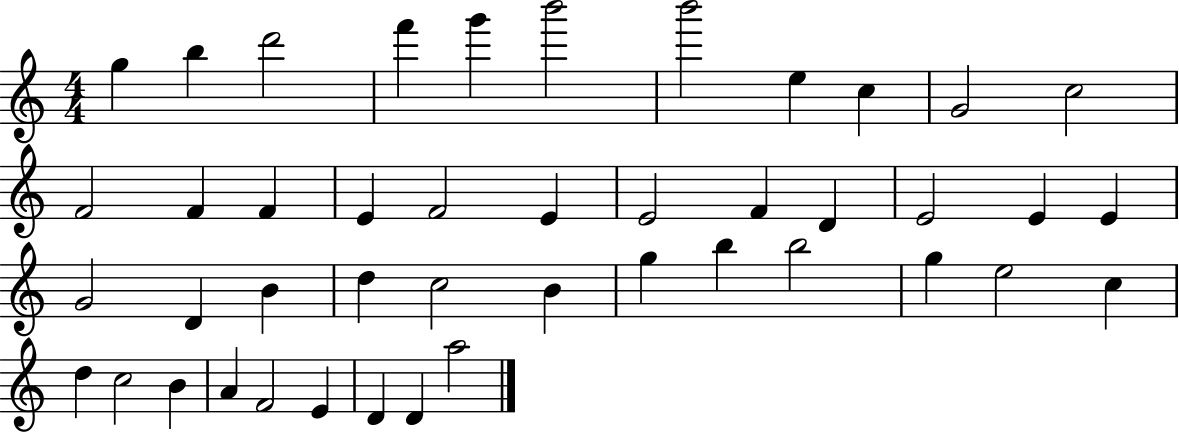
G5/q B5/q D6/h F6/q G6/q B6/h B6/h E5/q C5/q G4/h C5/h F4/h F4/q F4/q E4/q F4/h E4/q E4/h F4/q D4/q E4/h E4/q E4/q G4/h D4/q B4/q D5/q C5/h B4/q G5/q B5/q B5/h G5/q E5/h C5/q D5/q C5/h B4/q A4/q F4/h E4/q D4/q D4/q A5/h